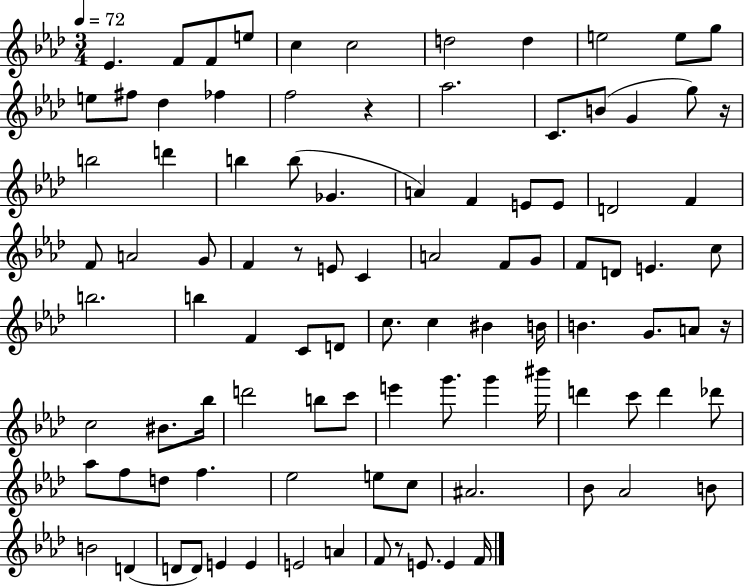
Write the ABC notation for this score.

X:1
T:
M:3/4
L:1/8
Q:1/4=72
K:Ab
E3 F F =e | c2 c4 | =d4 =d2 | =e4 =e g |
=e ^f d2 _f2 | f4 z2 | a6 | C3/2 (=B G2 g) z/2 |
=b4 =d'2 | =b2 (=b _G3 | =A2) F2 =E =E | =D4 F2 |
F =A4 G | F2 z =E C2 | =A4 F G | F =D =E3 c |
=b6 | =b2 F2 C =D | c3/2 c2 ^B2 =B/2 | =B3 G3/2 =A z/2 |
c4 ^B3/2 _b/2 | =d'4 =b c' | =e'2 g'3/2 g'2 ^b'/2 | =d'2 c' =d'2 _d' |
a f =d f3 | e4 =e c | ^A6 | B A4 =B |
=B4 (=D2 | =D =D) =E2 =E2 | =E4 =A2 | F z =E3/2 =E2 F/2 |]